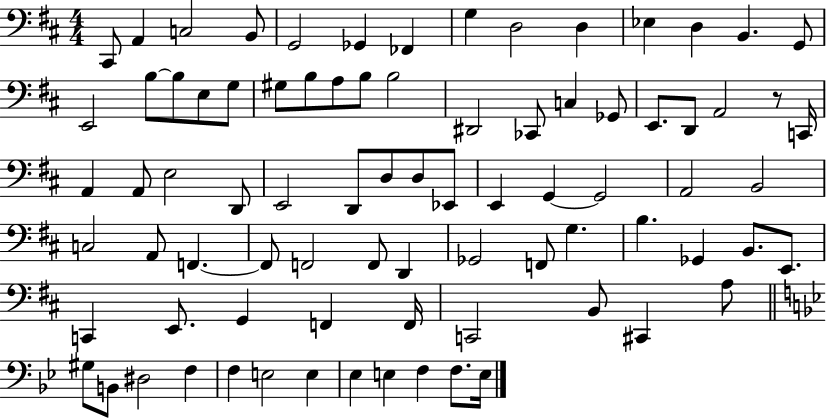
C#2/e A2/q C3/h B2/e G2/h Gb2/q Fb2/q G3/q D3/h D3/q Eb3/q D3/q B2/q. G2/e E2/h B3/e B3/e E3/e G3/e G#3/e B3/e A3/e B3/e B3/h D#2/h Cb2/e C3/q Gb2/e E2/e. D2/e A2/h R/e C2/s A2/q A2/e E3/h D2/e E2/h D2/e D3/e D3/e Eb2/e E2/q G2/q G2/h A2/h B2/h C3/h A2/e F2/q. F2/e F2/h F2/e D2/q Gb2/h F2/e G3/q. B3/q. Gb2/q B2/e. E2/e. C2/q E2/e. G2/q F2/q F2/s C2/h B2/e C#2/q A3/e G#3/e B2/e D#3/h F3/q F3/q E3/h E3/q Eb3/q E3/q F3/q F3/e. E3/s